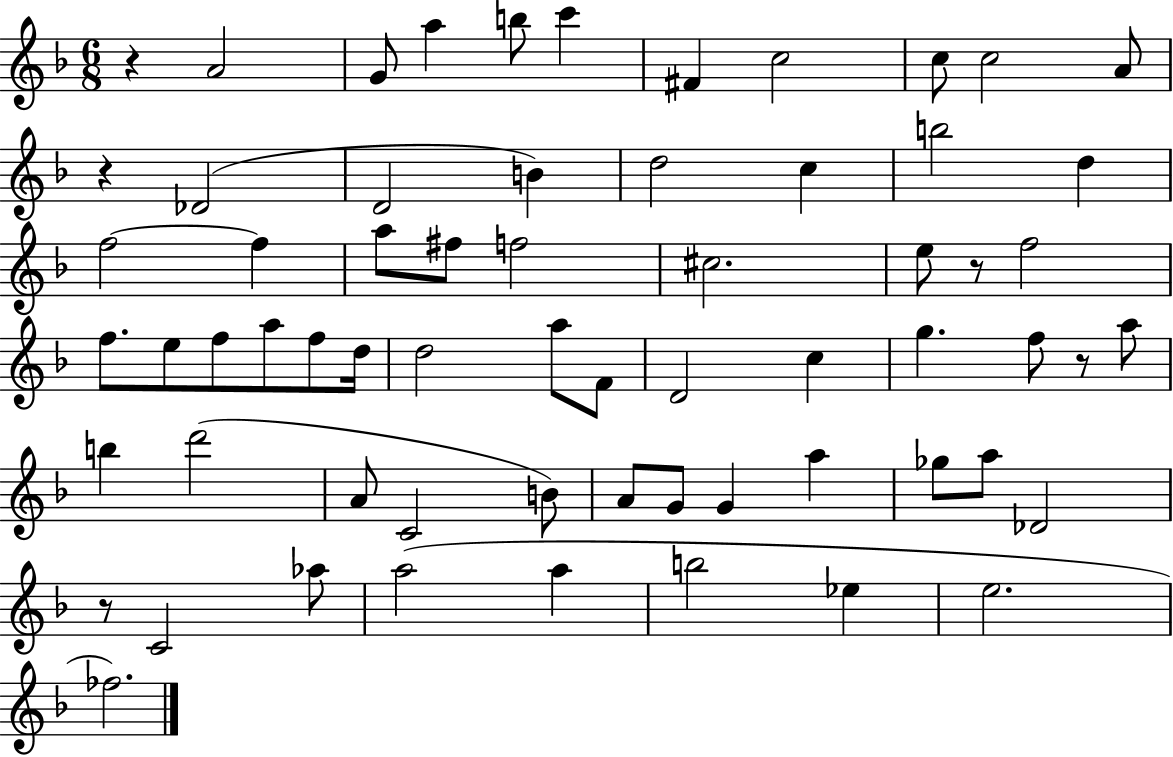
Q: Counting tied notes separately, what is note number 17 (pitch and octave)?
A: D5